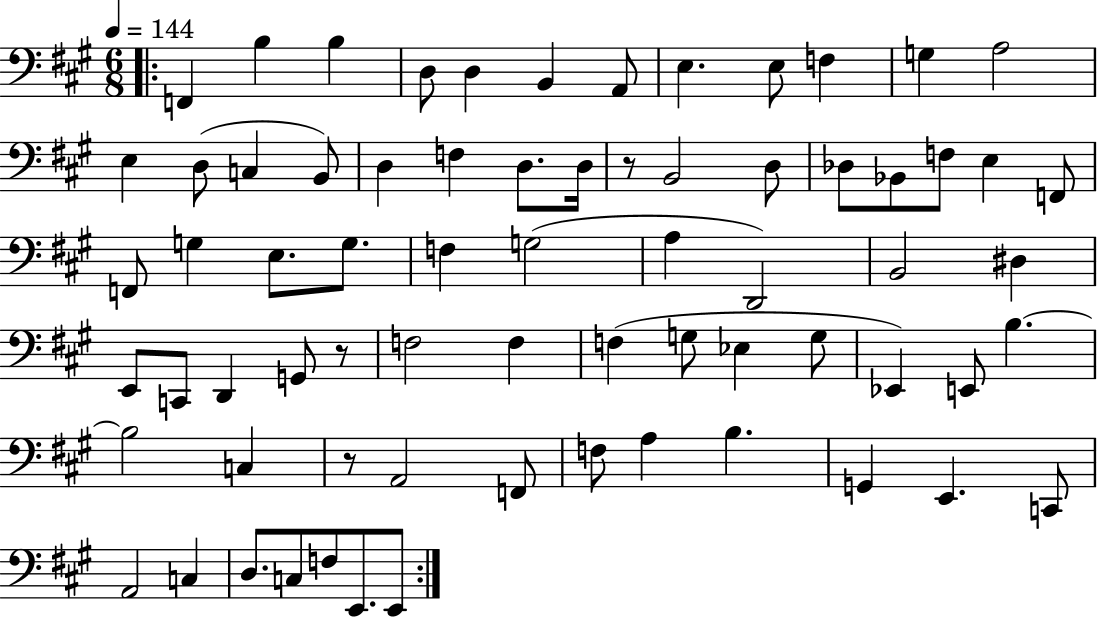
{
  \clef bass
  \numericTimeSignature
  \time 6/8
  \key a \major
  \tempo 4 = 144
  \repeat volta 2 { \bar ".|:" f,4 b4 b4 | d8 d4 b,4 a,8 | e4. e8 f4 | g4 a2 | \break e4 d8( c4 b,8) | d4 f4 d8. d16 | r8 b,2 d8 | des8 bes,8 f8 e4 f,8 | \break f,8 g4 e8. g8. | f4 g2( | a4 d,2) | b,2 dis4 | \break e,8 c,8 d,4 g,8 r8 | f2 f4 | f4( g8 ees4 g8 | ees,4) e,8 b4.~ | \break b2 c4 | r8 a,2 f,8 | f8 a4 b4. | g,4 e,4. c,8 | \break a,2 c4 | d8. c8 f8 e,8. e,8 | }
}